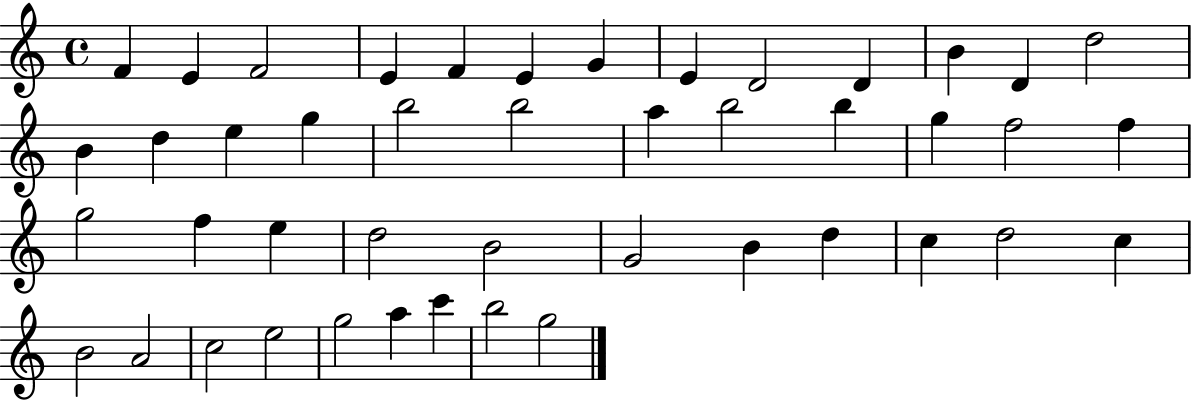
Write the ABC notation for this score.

X:1
T:
M:C
L:1/8
K:C
F2 E2 F4 | E2 F2 E2 G2 | E2 D4 D2 | B2 D2 d4 |
B2 d2 e2 g2 | b4 b4 | a2 b4 b2 | g2 f4 f2 |
g4 f2 e2 | d4 B4 | G4 B2 d2 | c2 d4 c2 |
B4 A4 | c4 e4 | g4 a2 c'2 | b4 g4 |]